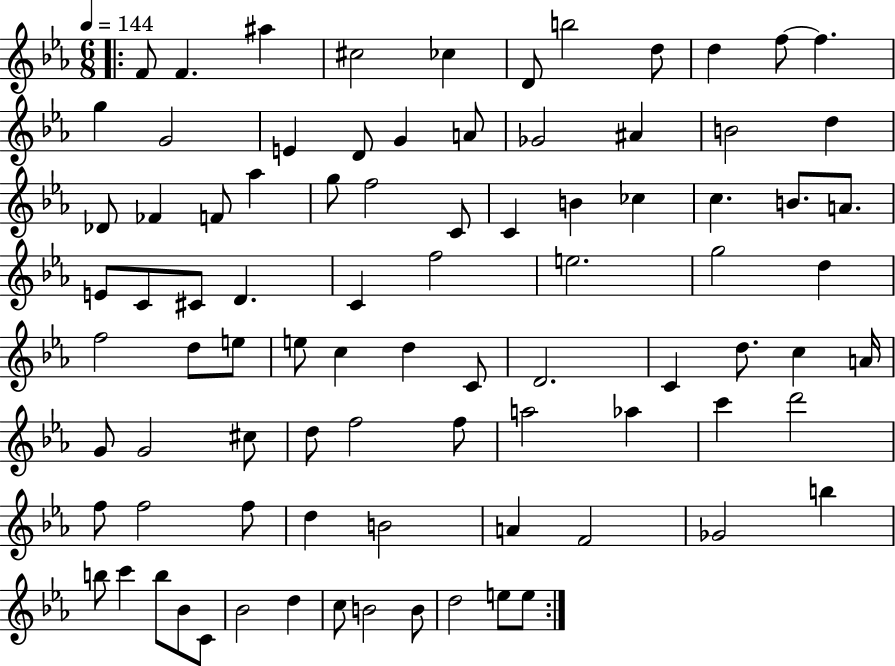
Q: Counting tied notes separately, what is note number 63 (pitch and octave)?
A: Ab5